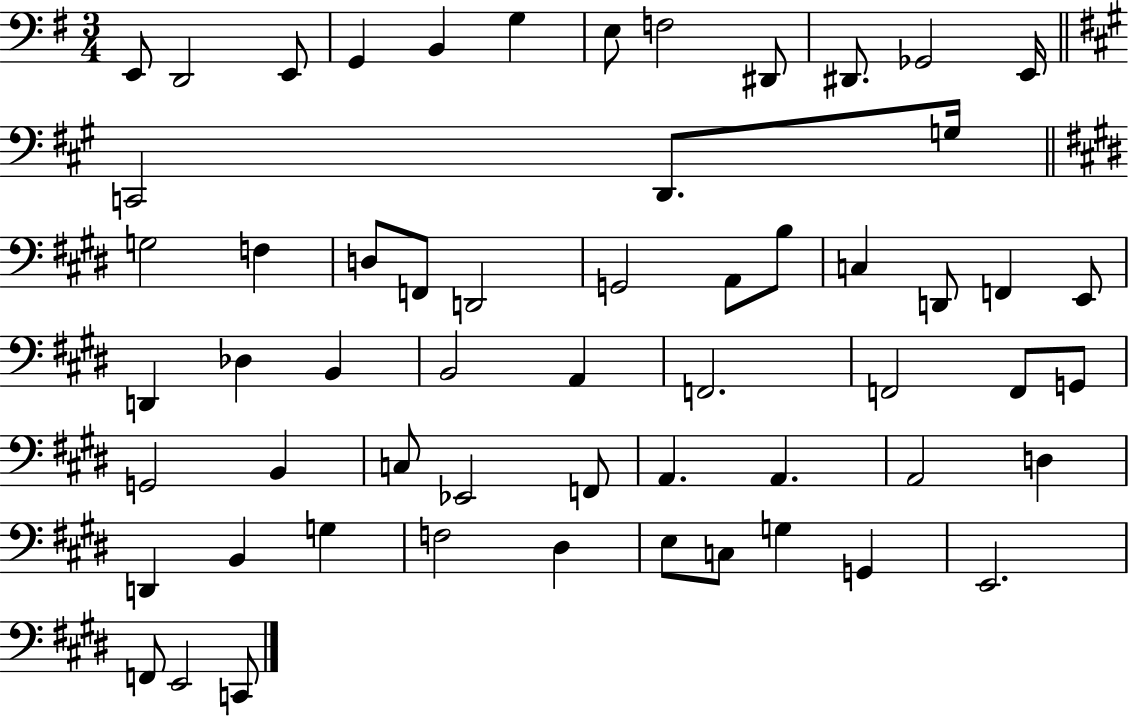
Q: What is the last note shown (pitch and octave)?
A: C2